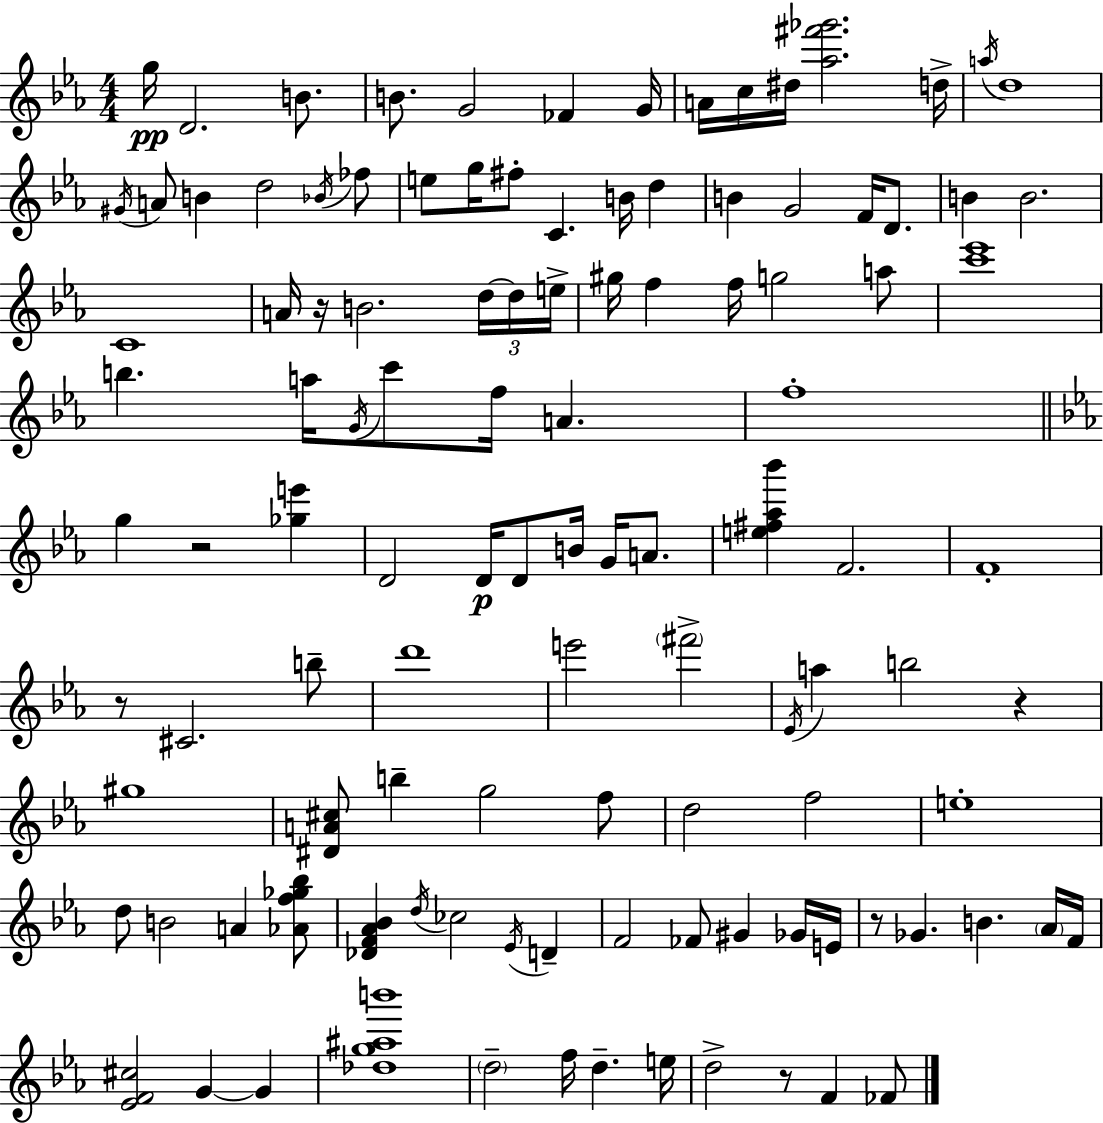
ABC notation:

X:1
T:
M:4/4
L:1/8
K:Eb
!pp!g/2 D6 =B3/2 | =B3/2 G4 _F2 G/2 | =A/2 c/2 ^d/2 [_a^f'_g']6 !accent!=d/2 | {/=a/2} d8 |
{/^G/2} =A =B2 d4 {/_B/2} _f | =e g/2 .^f C3 =B/2 d2 | =B2 G4 F/2 D3/2 | =B2 =B6 |
C8 | =A/2 z/2 =B6 (3d/2- d/2 !accent!=e/2 | ^g/2 f2 f/2 =g4 =a | [c'e']8 |
=b3 =a/2 {/G/2} c' f/2 =A3 | .f8 ||
K:Cm
g2 z4 [_g=e']2 | D4 !p!D/2 D =B/2 G/2 =A3/2 | [=e^fab']2 =F6 | .F8 |
z ^C6 !tenuto!=b | d'8 | =e'4 !accent!^f'4 | {/E/2} =a2 =b4 z2 |
^g8 | [^D=A^c] !tenuto!=b2 g4 f | d4 f4 | .=e8 |
d =B4 =A2 [_Af_g_b] | [_DFAB]2 {/=d/2} _c4 {/E/2} !tenuto!=D2 | F4 _F ^G2 _G/2 =E/2 | z _G3 =B3 A/2 F/2 |
[EF^c]4 G2- G2 | [_dg^a=b']8 | !tenuto!d4 f/2 !tenuto!d3 =e/2 | !accent!d4 z F2 _F |]